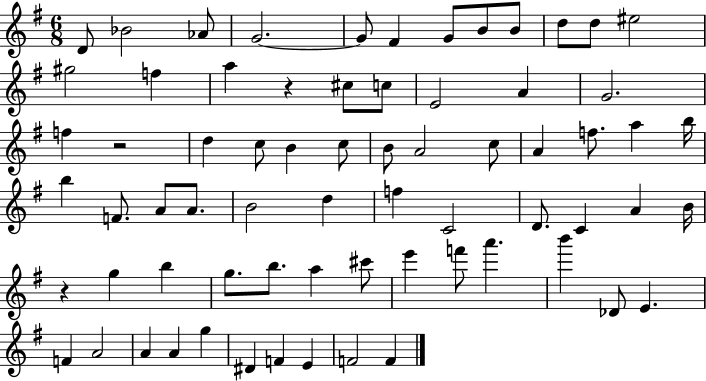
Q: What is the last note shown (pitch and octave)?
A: F4